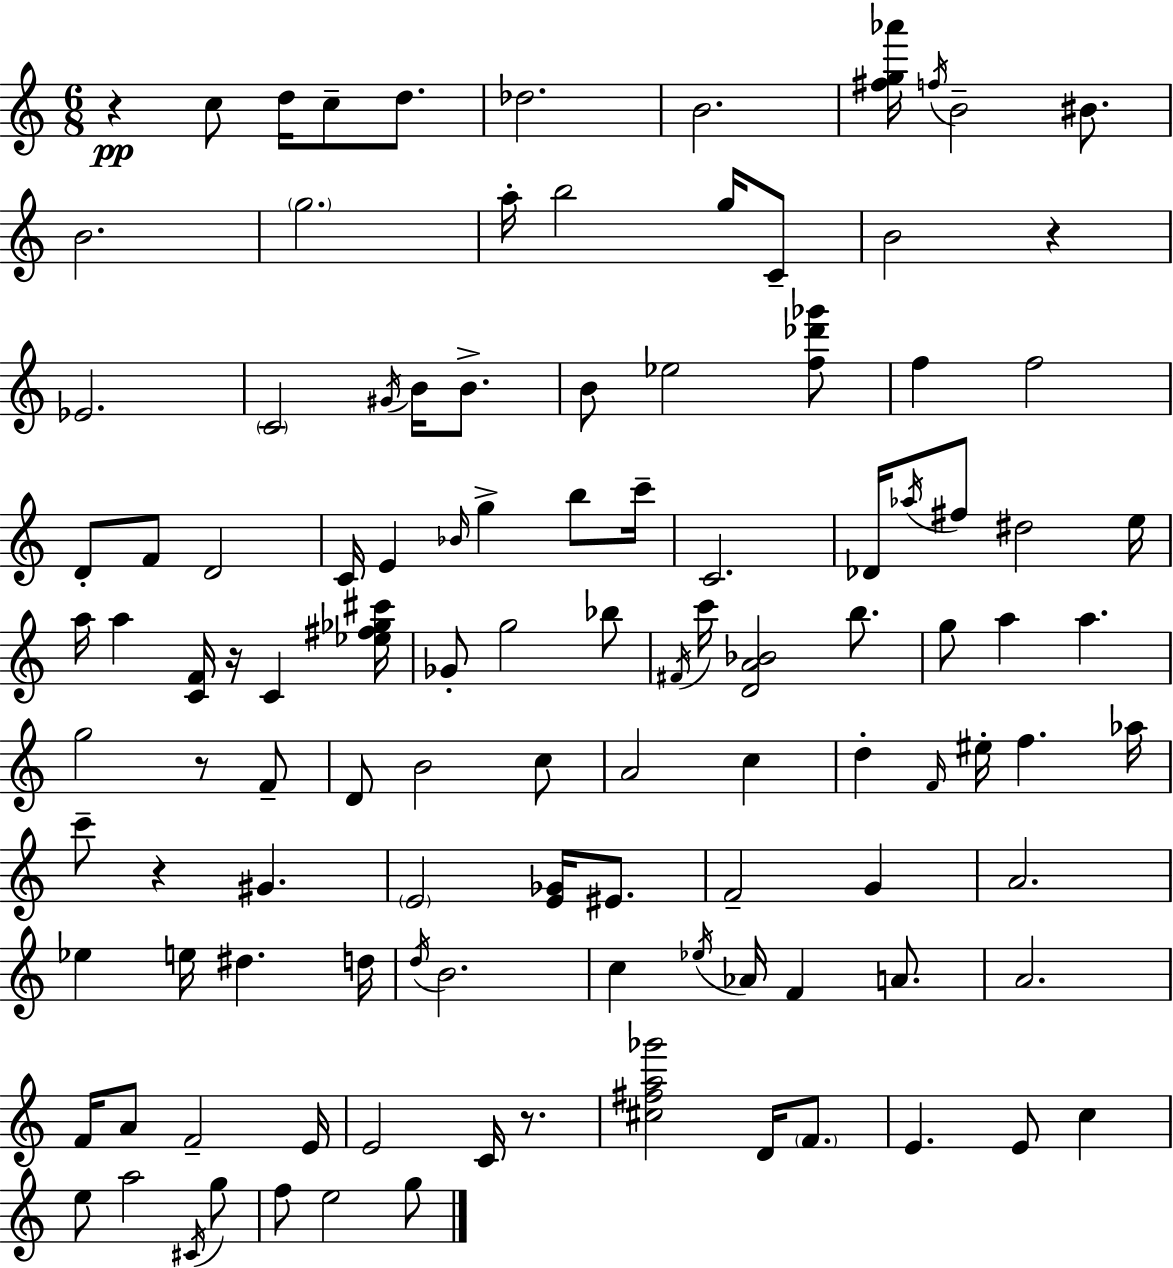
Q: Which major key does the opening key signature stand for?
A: C major